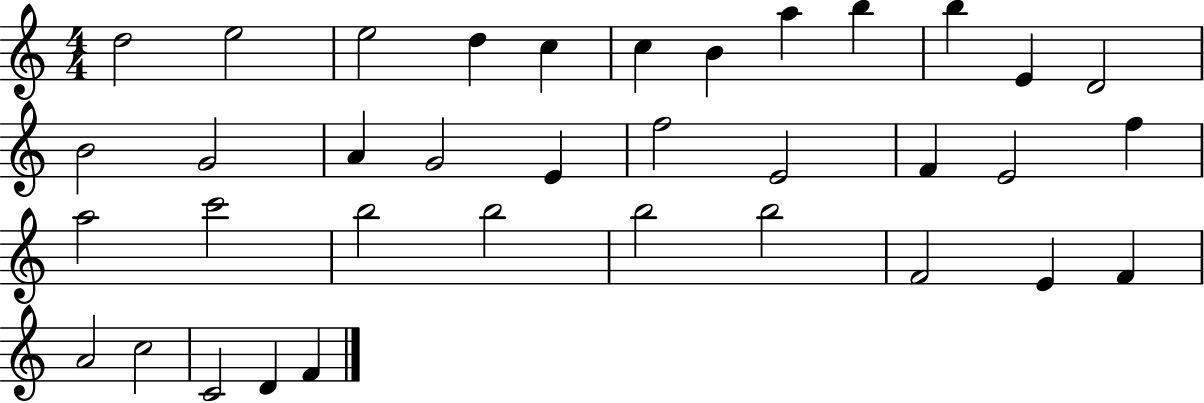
{
  \clef treble
  \numericTimeSignature
  \time 4/4
  \key c \major
  d''2 e''2 | e''2 d''4 c''4 | c''4 b'4 a''4 b''4 | b''4 e'4 d'2 | \break b'2 g'2 | a'4 g'2 e'4 | f''2 e'2 | f'4 e'2 f''4 | \break a''2 c'''2 | b''2 b''2 | b''2 b''2 | f'2 e'4 f'4 | \break a'2 c''2 | c'2 d'4 f'4 | \bar "|."
}